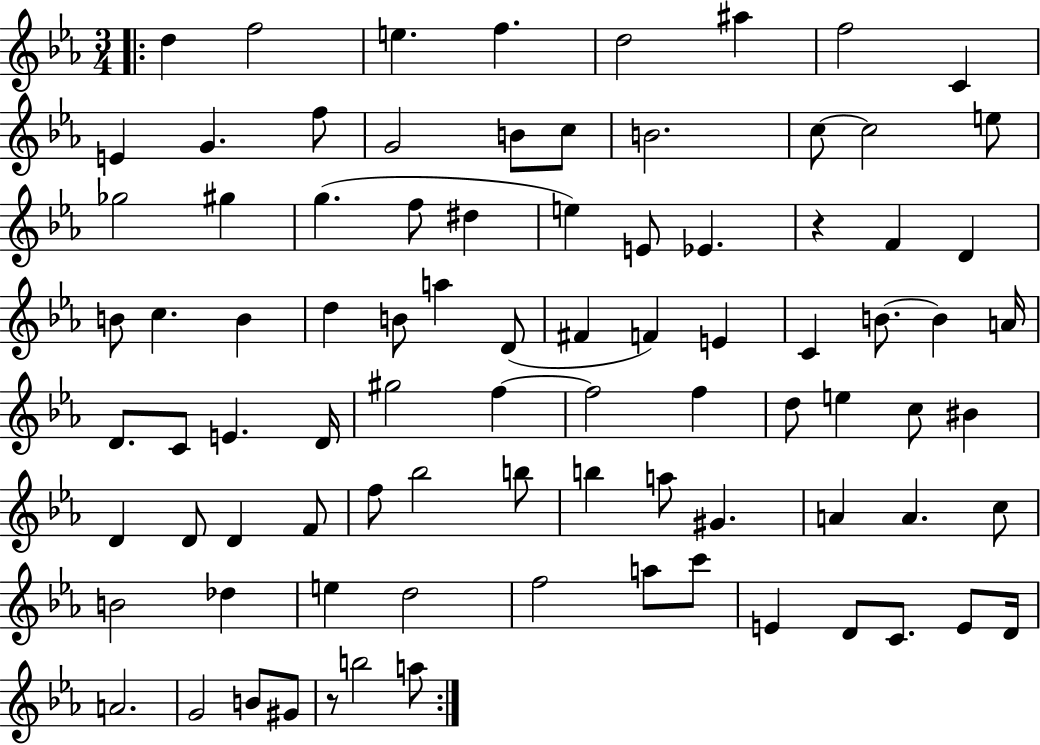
{
  \clef treble
  \numericTimeSignature
  \time 3/4
  \key ees \major
  \repeat volta 2 { \bar ".|:" d''4 f''2 | e''4. f''4. | d''2 ais''4 | f''2 c'4 | \break e'4 g'4. f''8 | g'2 b'8 c''8 | b'2. | c''8~ c''2 e''8 | \break ges''2 gis''4 | g''4.( f''8 dis''4 | e''4) e'8 ees'4. | r4 f'4 d'4 | \break b'8 c''4. b'4 | d''4 b'8 a''4 d'8( | fis'4 f'4) e'4 | c'4 b'8.~ b'4 a'16 | \break d'8. c'8 e'4. d'16 | gis''2 f''4~ | f''2 f''4 | d''8 e''4 c''8 bis'4 | \break d'4 d'8 d'4 f'8 | f''8 bes''2 b''8 | b''4 a''8 gis'4. | a'4 a'4. c''8 | \break b'2 des''4 | e''4 d''2 | f''2 a''8 c'''8 | e'4 d'8 c'8. e'8 d'16 | \break a'2. | g'2 b'8 gis'8 | r8 b''2 a''8 | }
}